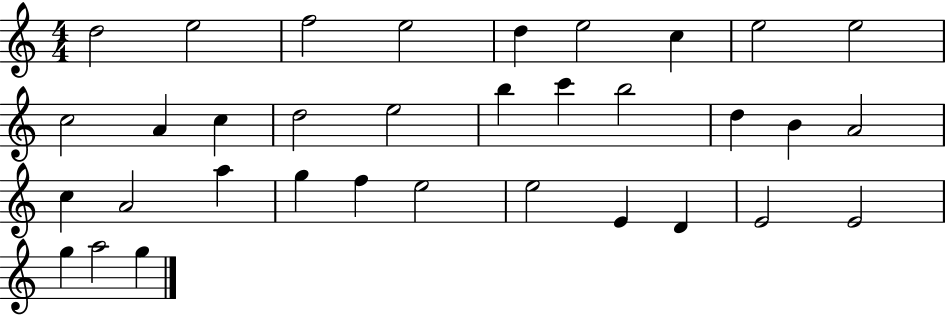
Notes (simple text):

D5/h E5/h F5/h E5/h D5/q E5/h C5/q E5/h E5/h C5/h A4/q C5/q D5/h E5/h B5/q C6/q B5/h D5/q B4/q A4/h C5/q A4/h A5/q G5/q F5/q E5/h E5/h E4/q D4/q E4/h E4/h G5/q A5/h G5/q